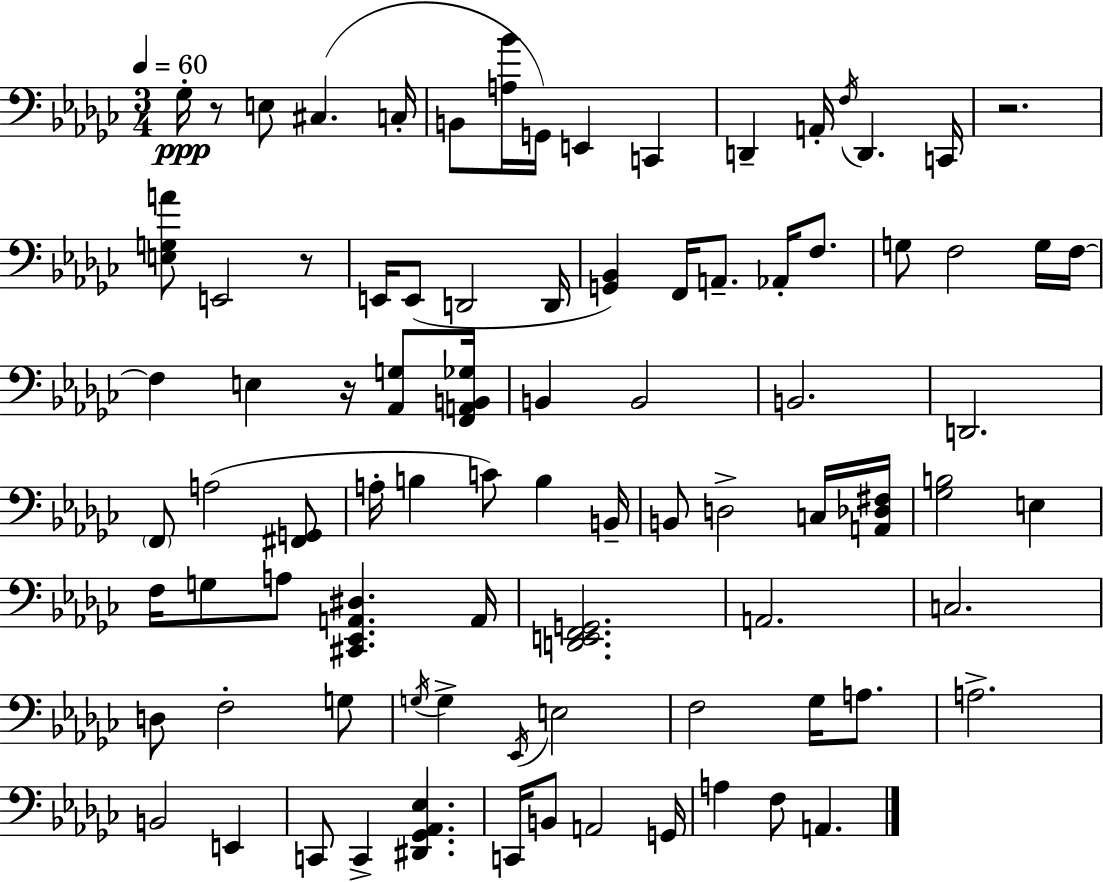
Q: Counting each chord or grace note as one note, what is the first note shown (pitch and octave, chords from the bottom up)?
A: Gb3